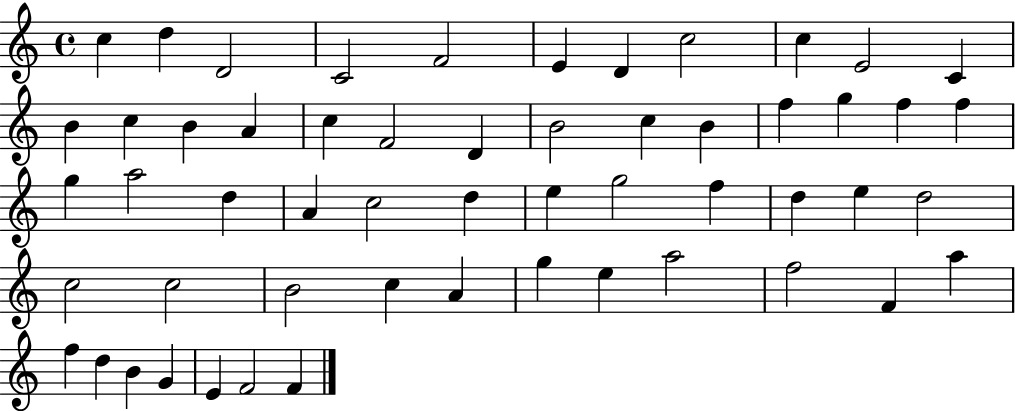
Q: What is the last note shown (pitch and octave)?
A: F4